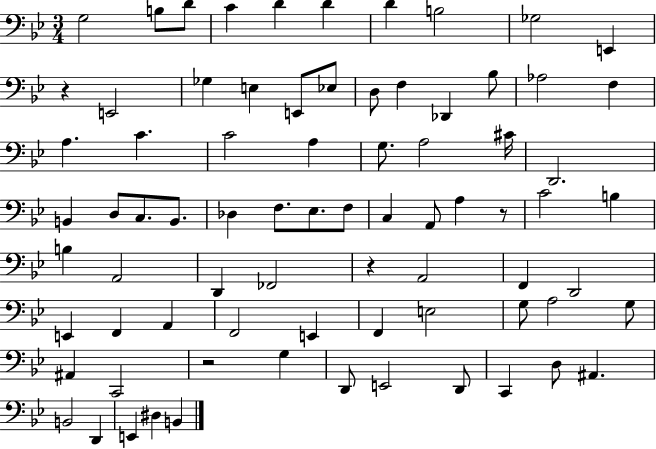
G3/h B3/e D4/e C4/q D4/q D4/q D4/q B3/h Gb3/h E2/q R/q E2/h Gb3/q E3/q E2/e Eb3/e D3/e F3/q Db2/q Bb3/e Ab3/h F3/q A3/q. C4/q. C4/h A3/q G3/e. A3/h C#4/s D2/h. B2/q D3/e C3/e. B2/e. Db3/q F3/e. Eb3/e. F3/e C3/q A2/e A3/q R/e C4/h B3/q B3/q A2/h D2/q Fb2/h R/q A2/h F2/q D2/h E2/q F2/q A2/q F2/h E2/q F2/q E3/h G3/e A3/h G3/e A#2/q C2/h R/h G3/q D2/e E2/h D2/e C2/q D3/e A#2/q. B2/h D2/q E2/q D#3/q B2/q